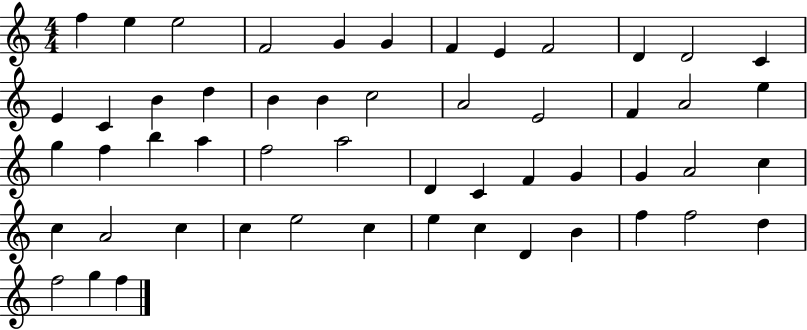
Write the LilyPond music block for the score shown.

{
  \clef treble
  \numericTimeSignature
  \time 4/4
  \key c \major
  f''4 e''4 e''2 | f'2 g'4 g'4 | f'4 e'4 f'2 | d'4 d'2 c'4 | \break e'4 c'4 b'4 d''4 | b'4 b'4 c''2 | a'2 e'2 | f'4 a'2 e''4 | \break g''4 f''4 b''4 a''4 | f''2 a''2 | d'4 c'4 f'4 g'4 | g'4 a'2 c''4 | \break c''4 a'2 c''4 | c''4 e''2 c''4 | e''4 c''4 d'4 b'4 | f''4 f''2 d''4 | \break f''2 g''4 f''4 | \bar "|."
}